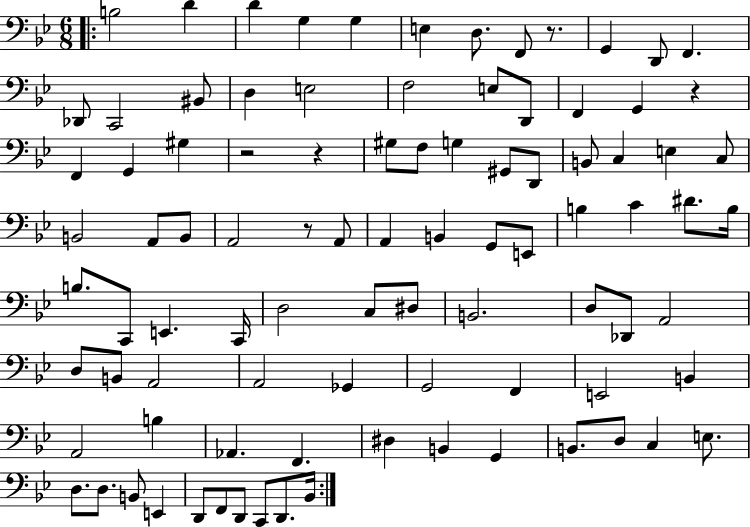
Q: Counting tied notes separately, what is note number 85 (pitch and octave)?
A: C2